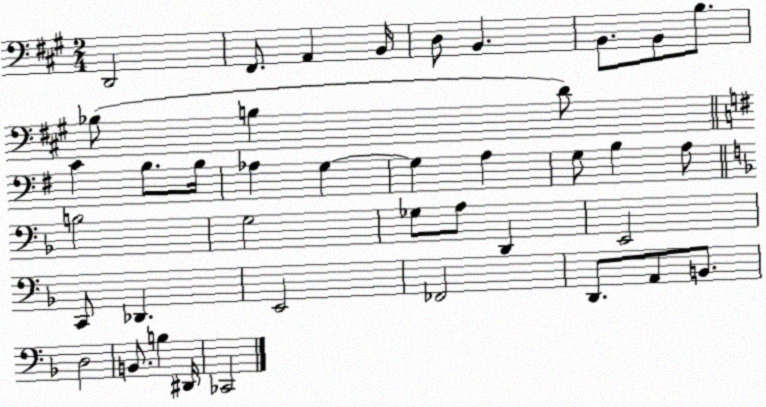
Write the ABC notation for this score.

X:1
T:
M:2/4
L:1/8
K:A clef=bass
D,,4 | F,,3/2 A,,2 B,,/2 | D, B,,3 | B,,3/2 B,, B,3/2 |
(_B, =B,2 D) ||
K:G clef=bass
C2 B,3/2 B,/2 | _A,2 G,2- | G,2 A,2 | G, B,2 A, ||
K:F clef=bass
=B,4 | G,4 | _G, A, D,,2 | E,,4 |
C,, _D,,3 | E,,4 | _F,,4 | D,,3/2 A,, =B,,3/2 |
D,4 | =B,,3/2 =B,2 ^D,,/2 | _C,,4 |]